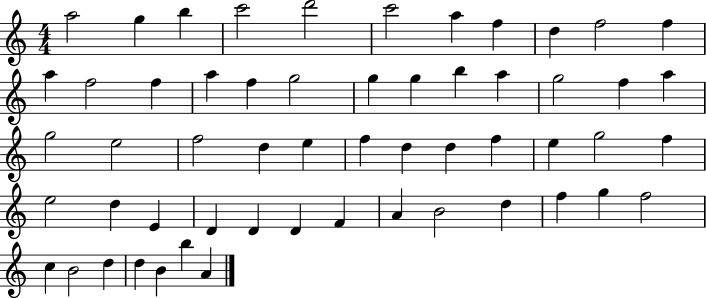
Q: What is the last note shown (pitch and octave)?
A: A4